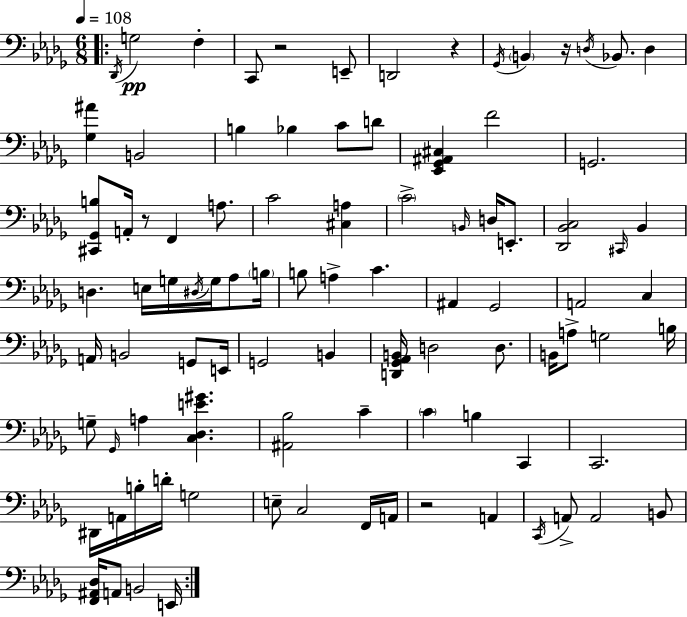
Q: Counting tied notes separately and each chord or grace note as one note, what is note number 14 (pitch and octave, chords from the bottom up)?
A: B3